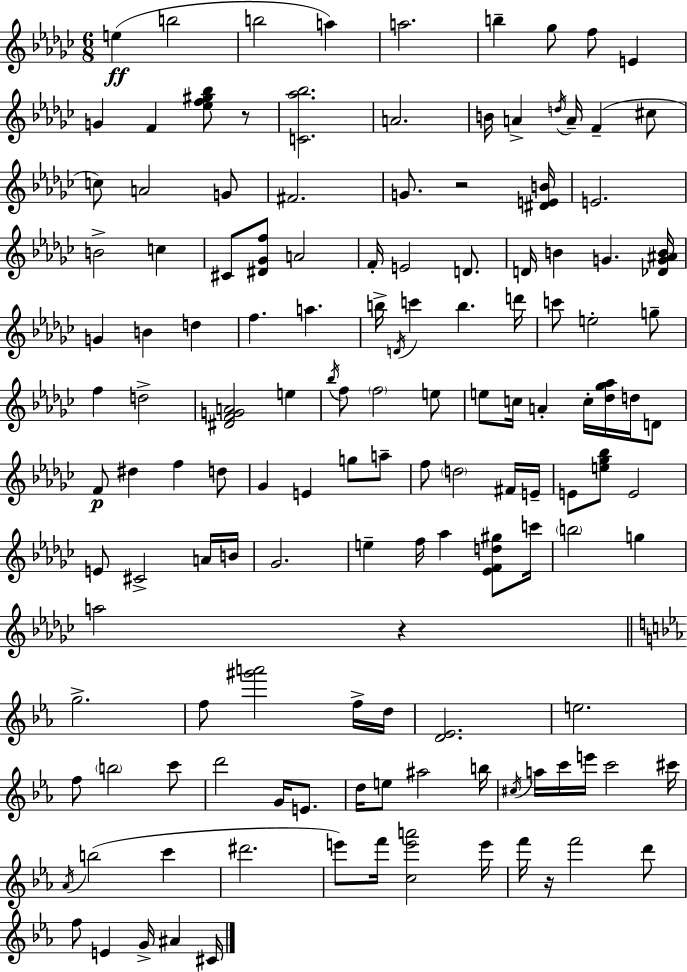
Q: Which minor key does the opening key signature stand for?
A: Eb minor